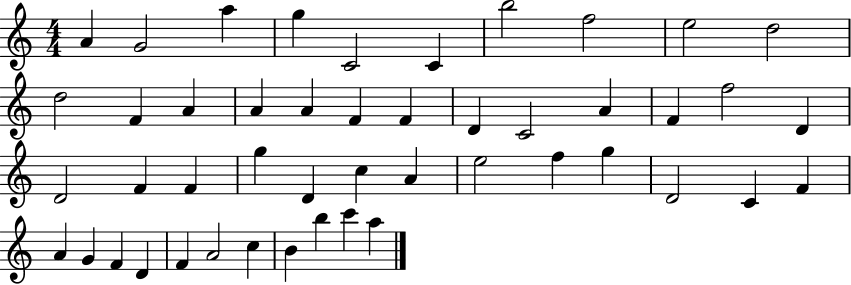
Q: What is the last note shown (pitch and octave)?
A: A5